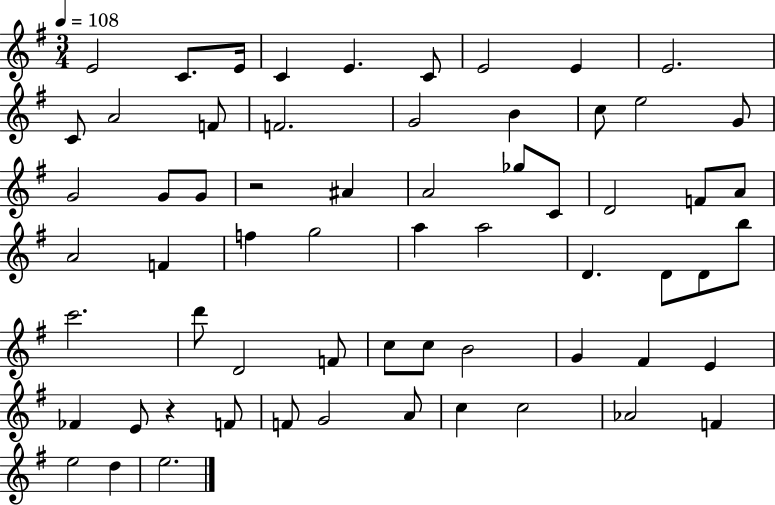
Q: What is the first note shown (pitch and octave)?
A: E4